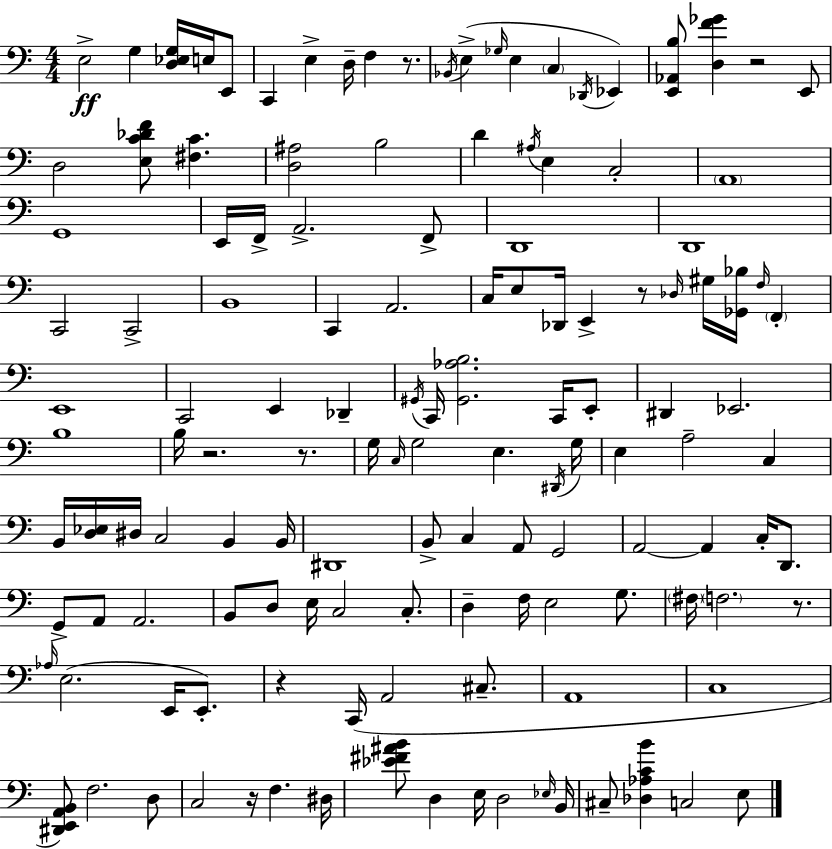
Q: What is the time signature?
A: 4/4